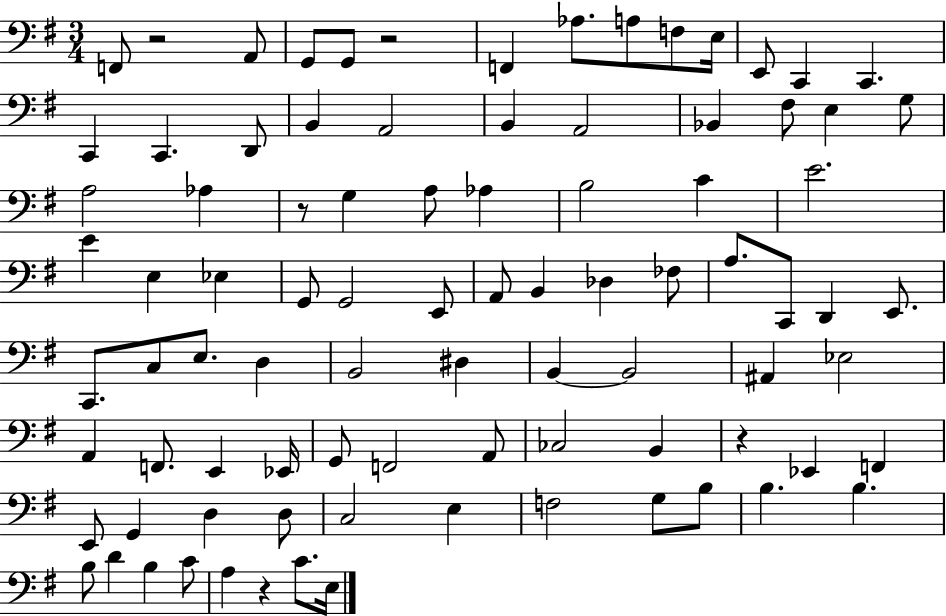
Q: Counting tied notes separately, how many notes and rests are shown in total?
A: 89